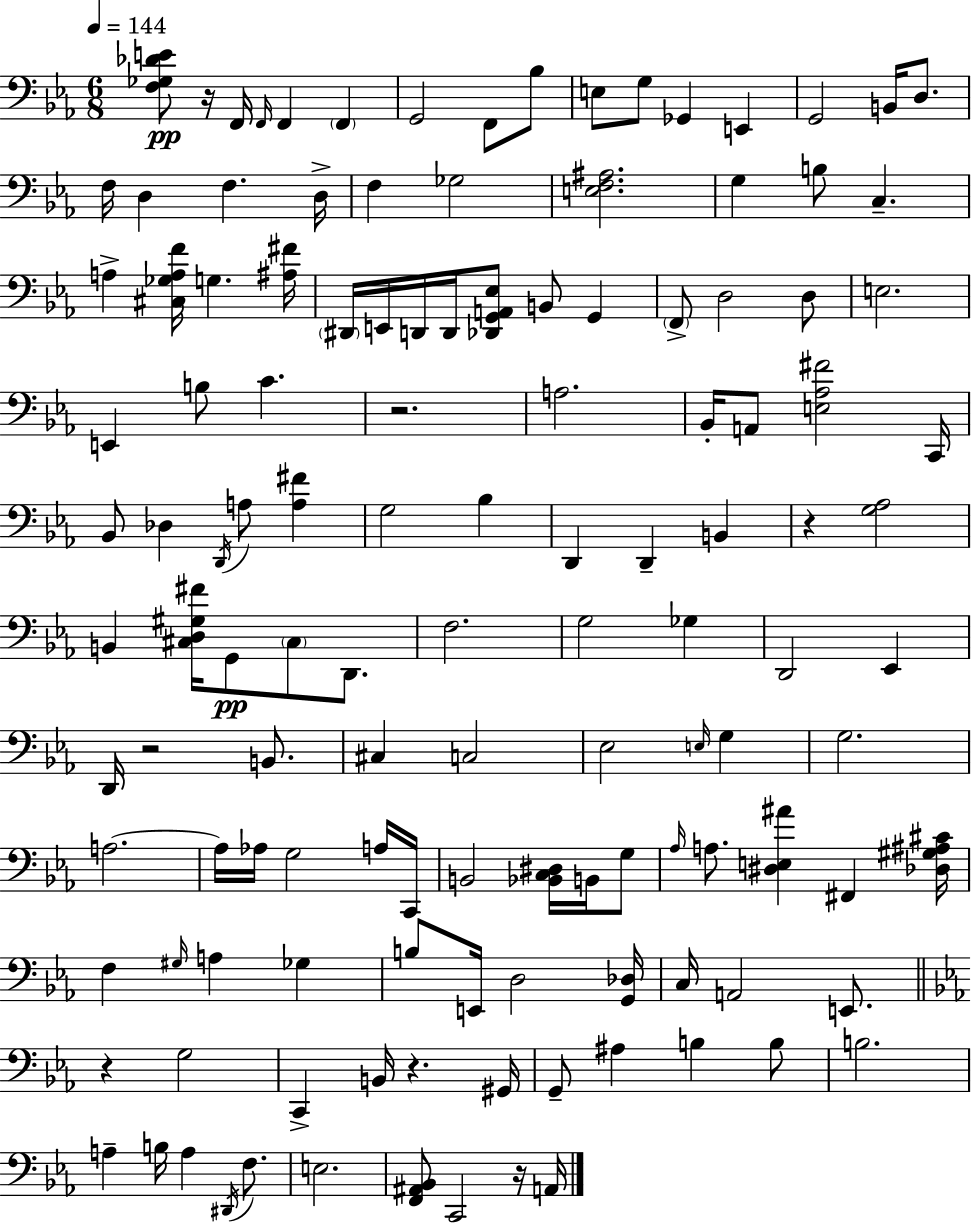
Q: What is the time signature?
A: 6/8